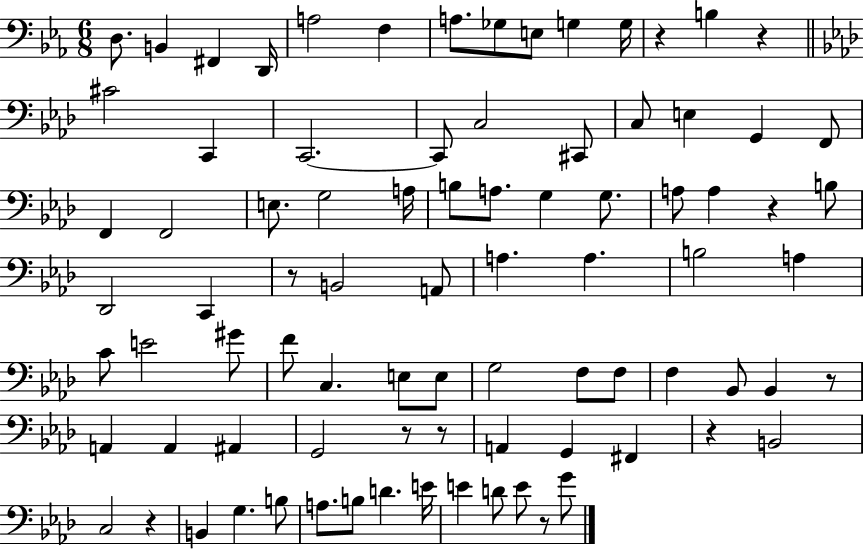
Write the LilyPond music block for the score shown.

{
  \clef bass
  \numericTimeSignature
  \time 6/8
  \key ees \major
  d8. b,4 fis,4 d,16 | a2 f4 | a8. ges8 e8 g4 g16 | r4 b4 r4 | \break \bar "||" \break \key aes \major cis'2 c,4 | c,2.~ | c,8 c2 cis,8 | c8 e4 g,4 f,8 | \break f,4 f,2 | e8. g2 a16 | b8 a8. g4 g8. | a8 a4 r4 b8 | \break des,2 c,4 | r8 b,2 a,8 | a4. a4. | b2 a4 | \break c'8 e'2 gis'8 | f'8 c4. e8 e8 | g2 f8 f8 | f4 bes,8 bes,4 r8 | \break a,4 a,4 ais,4 | g,2 r8 r8 | a,4 g,4 fis,4 | r4 b,2 | \break c2 r4 | b,4 g4. b8 | a8. b8 d'4. e'16 | e'4 d'8 e'8 r8 g'8 | \break \bar "|."
}